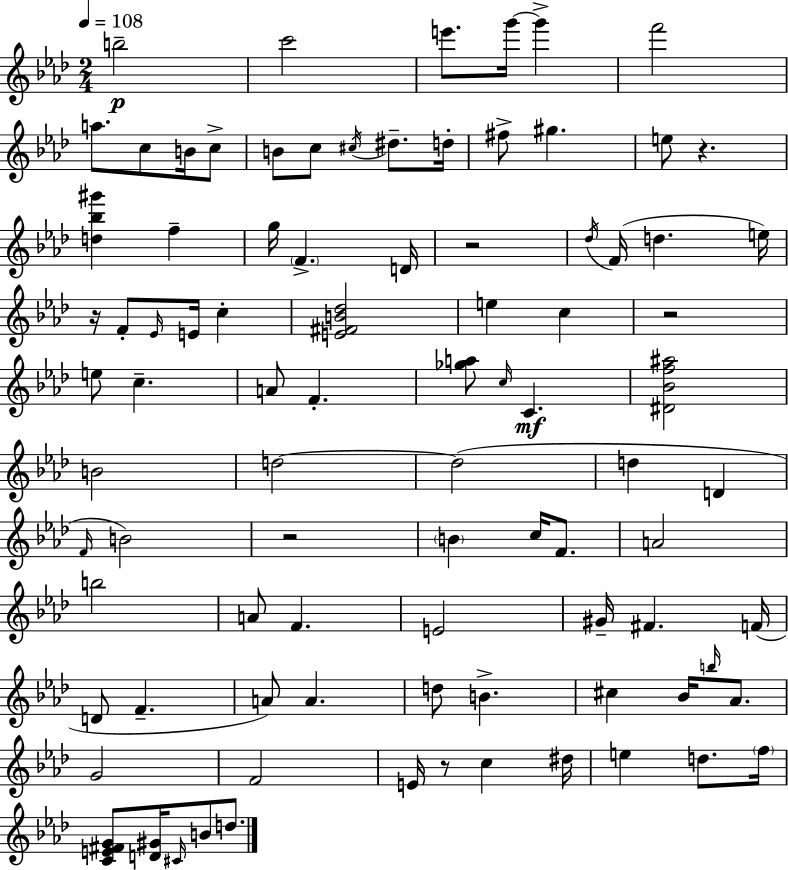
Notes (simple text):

B5/h C6/h E6/e. G6/s G6/q F6/h A5/e. C5/e B4/s C5/e B4/e C5/e {C#5/s} D#5/e. D5/s F#5/e G#5/q. E5/e R/q. [D5,Bb5,G#6]/q F5/q G5/s F4/q. D4/s R/h {Db5/s} F4/s D5/q. E5/s R/s F4/e {Eb4/s} E4/s C5/q [E4,F#4,B4,Db5]/h E5/q C5/q R/h E5/e C5/q. A4/e F4/q. [Gb5,A5]/e {C5/s} C4/q. [D#4,Bb4,F5,A#5]/h B4/h D5/h D5/h D5/q D4/q {F4/s} B4/h R/h B4/q C5/s F4/e. A4/h B5/h A4/e F4/q. E4/h G#4/s F#4/q. F4/s D4/e F4/q. A4/e A4/q. D5/e B4/q. C#5/q Bb4/s {B5/s} Ab4/e. G4/h F4/h E4/s R/e C5/q D#5/s E5/q D5/e. F5/s [C4,E4,F#4,G4]/e [D4,G#4]/s {C#4/s} B4/e D5/e.